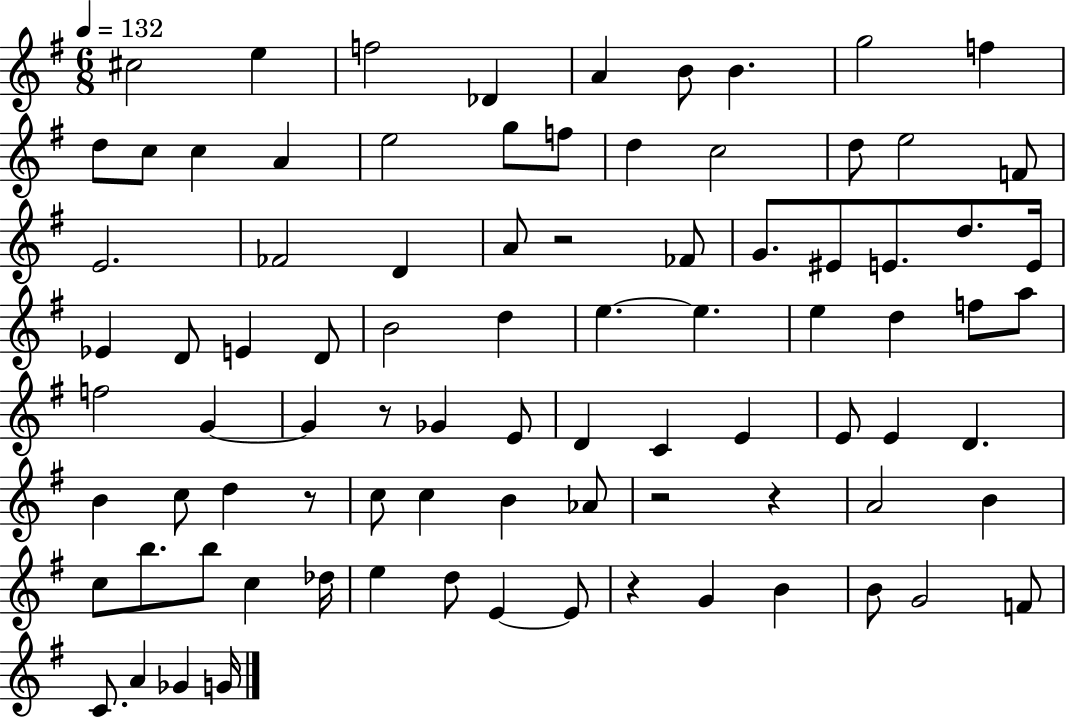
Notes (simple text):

C#5/h E5/q F5/h Db4/q A4/q B4/e B4/q. G5/h F5/q D5/e C5/e C5/q A4/q E5/h G5/e F5/e D5/q C5/h D5/e E5/h F4/e E4/h. Fb4/h D4/q A4/e R/h Fb4/e G4/e. E#4/e E4/e. D5/e. E4/s Eb4/q D4/e E4/q D4/e B4/h D5/q E5/q. E5/q. E5/q D5/q F5/e A5/e F5/h G4/q G4/q R/e Gb4/q E4/e D4/q C4/q E4/q E4/e E4/q D4/q. B4/q C5/e D5/q R/e C5/e C5/q B4/q Ab4/e R/h R/q A4/h B4/q C5/e B5/e. B5/e C5/q Db5/s E5/q D5/e E4/q E4/e R/q G4/q B4/q B4/e G4/h F4/e C4/e. A4/q Gb4/q G4/s